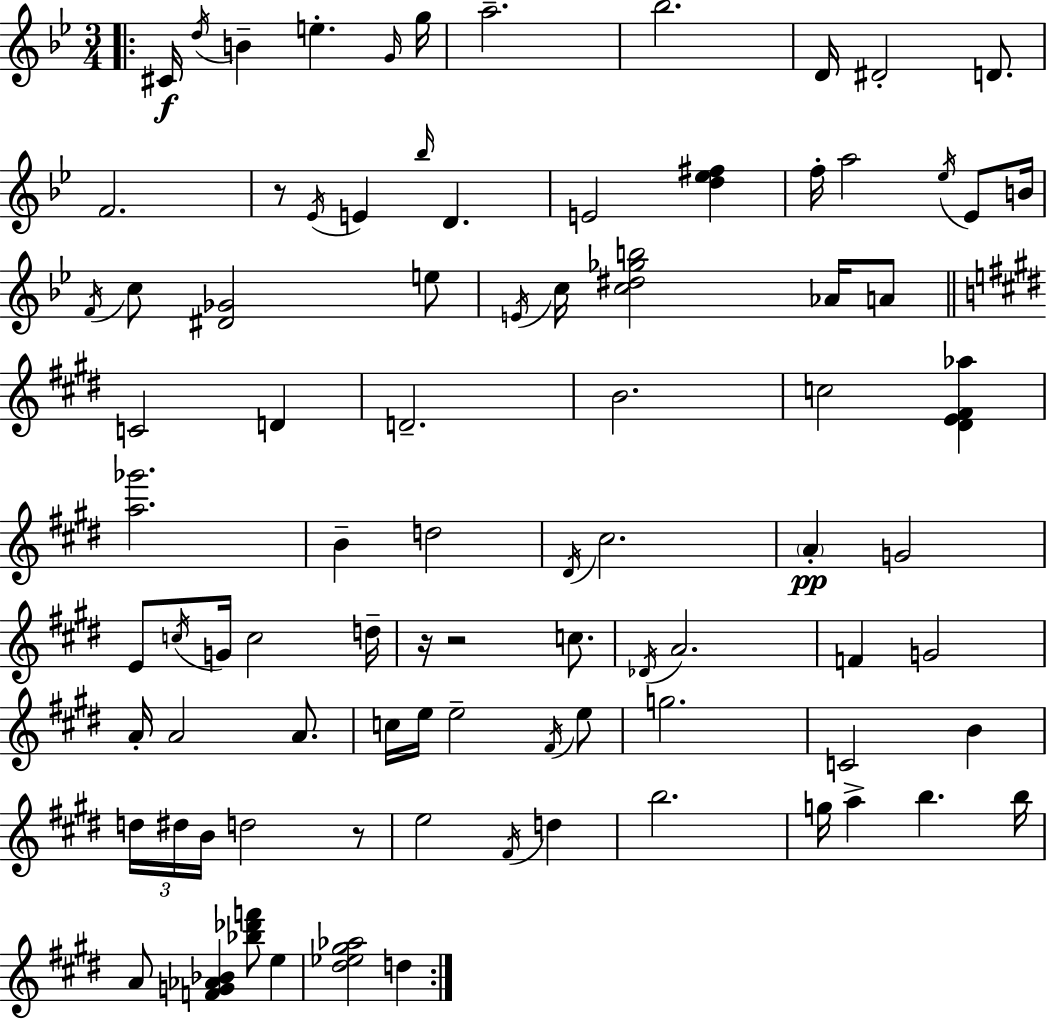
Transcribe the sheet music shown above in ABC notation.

X:1
T:
M:3/4
L:1/8
K:Gm
|: !f!^C/2 {/d/2} !tenuto!=B2 .=e3 {G/2} g/2 | !tenuto!a6 | b6 | D/2 .^D4 =D3/2 |
F6 | z {/E/2} =E2 {b/2} D3 | =E4 [d_e^f]2 | .f/2 a4 {/e/2} E =B/2 |
{/F/2} c [^D_G]4 =e | {/=E/2} c/2 [c^d_g=b]4 _A/2 =A ||
K:E
=C4 =D2 | !tenuto!=D6 | B6 | =c4 [DEF_a]2 |
[a_g']6 | !tenuto!B2 =d4 | {/D/2} c6 | !pp!.A2 =G4 |
E {/=c/2} =G/2 =c4 !tenuto!=d/2 | z/2 z4 =c3/2 | {/_D/2} A6 | =F2 =G4 |
.A/2 A4 A3/2 | =c/2 e/2 !tenuto!e4 {/F/2} e | =g6 | =C4 B2 |
(3=d/2 ^d/2 B/2 =d4 z | e4 {/F/2} =d2 | b6 | =g/2 !accent!a2 b3 b/2 |
A [=F=G_A_B]2 [_b_d'=f'] e2 | [d_eg_a]4 =d2 :|